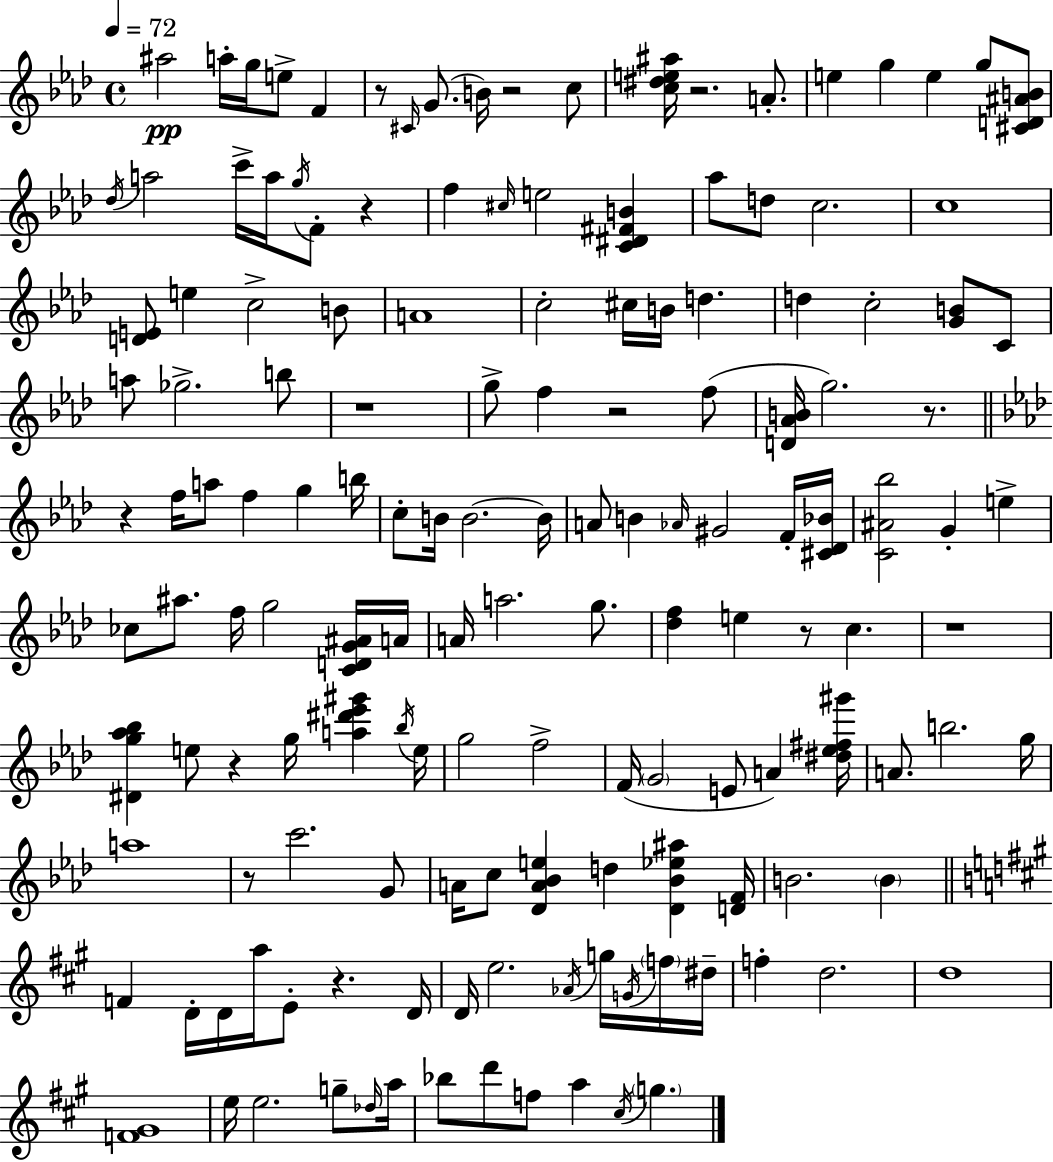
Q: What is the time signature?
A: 4/4